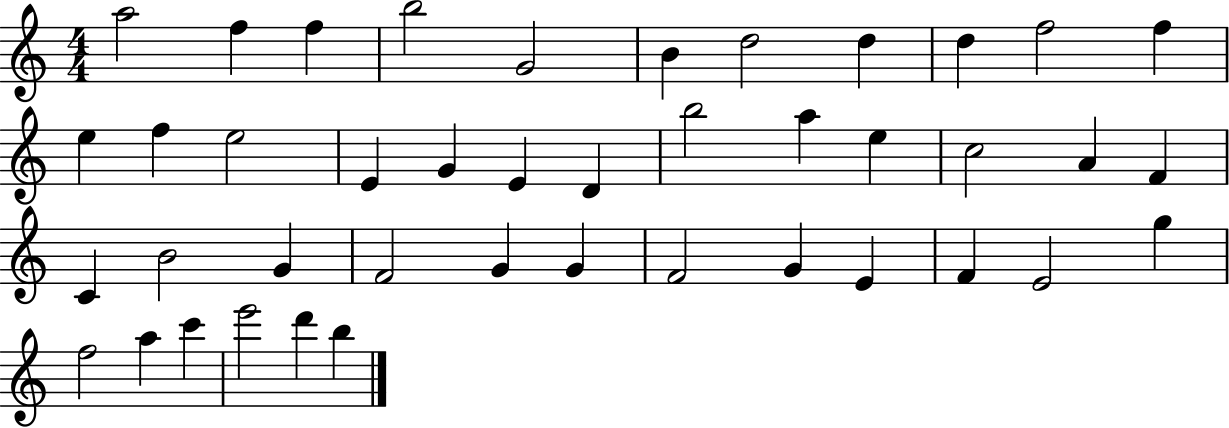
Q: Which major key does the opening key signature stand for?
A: C major